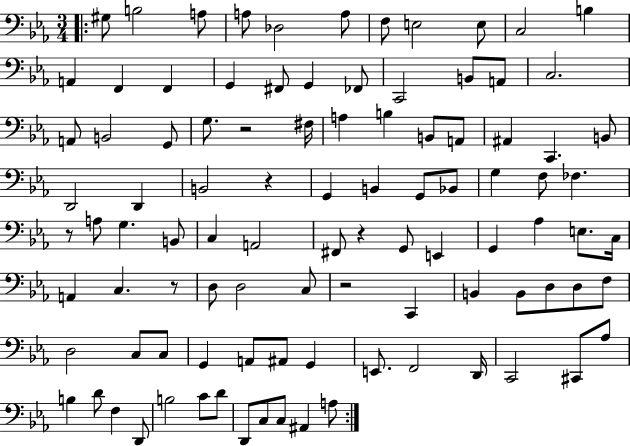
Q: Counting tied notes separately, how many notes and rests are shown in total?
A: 98